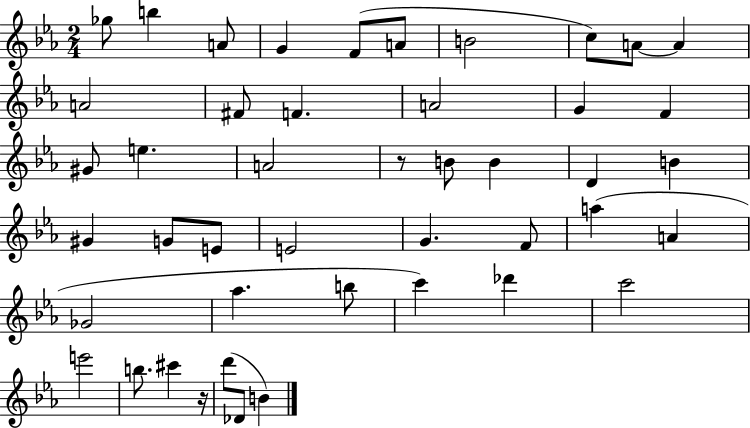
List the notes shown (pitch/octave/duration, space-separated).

Gb5/e B5/q A4/e G4/q F4/e A4/e B4/h C5/e A4/e A4/q A4/h F#4/e F4/q. A4/h G4/q F4/q G#4/e E5/q. A4/h R/e B4/e B4/q D4/q B4/q G#4/q G4/e E4/e E4/h G4/q. F4/e A5/q A4/q Gb4/h Ab5/q. B5/e C6/q Db6/q C6/h E6/h B5/e. C#6/q R/s D6/e Db4/e B4/q